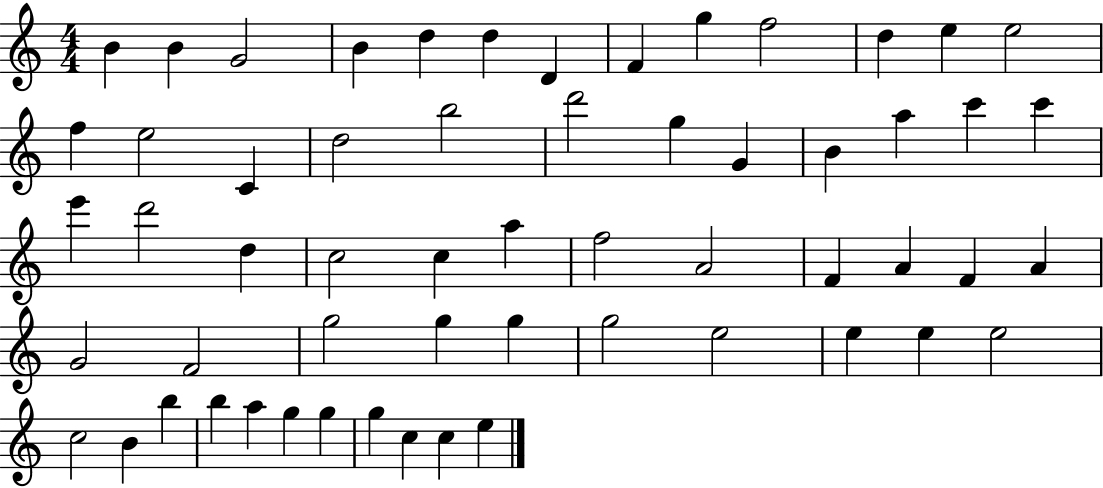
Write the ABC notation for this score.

X:1
T:
M:4/4
L:1/8
K:C
B2 B2 G4 | B2 d2 d2 D2 | F2 g2 f4 | d2 e2 e4 |
f2 e4 C2 | d4 b4 | d'4 g2 G2 | B2 a2 c'2 c'2 |
e'2 d'4 d2 | c4 c2 a2 | f4 A4 | F2 A2 F2 A2 |
G4 F4 | g4 g2 g2 | g4 e4 | e2 e2 e4 |
c4 B2 b2 | b2 a2 g2 g2 | g2 c2 c2 e2 |]